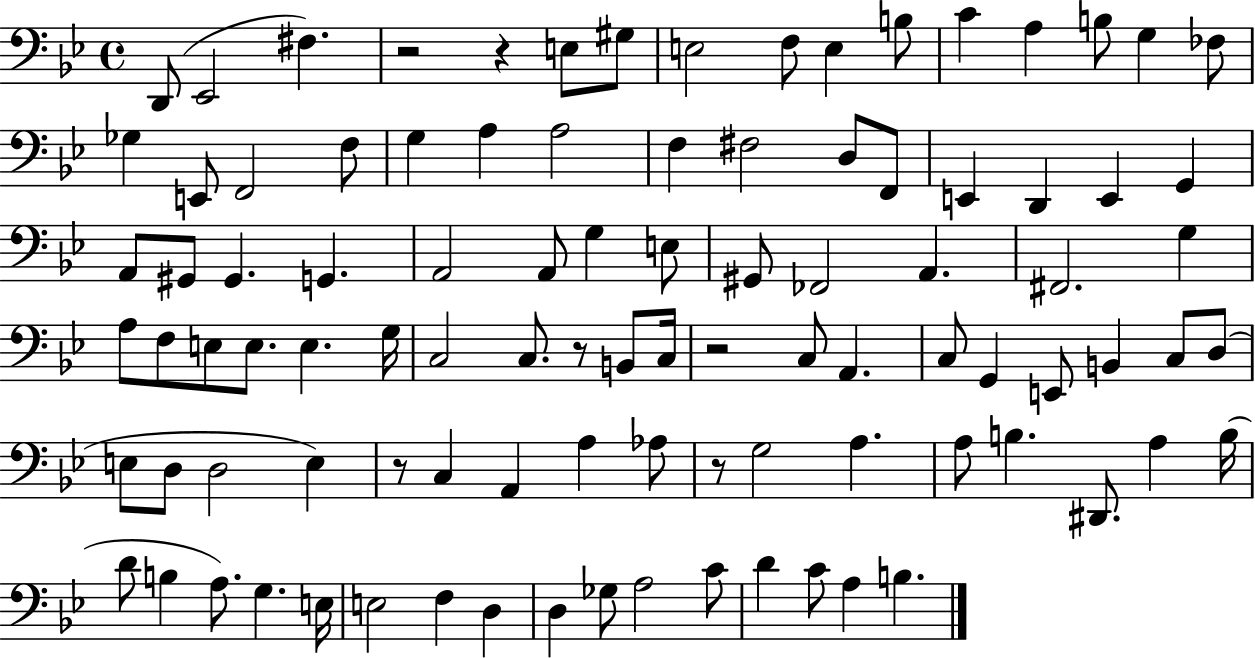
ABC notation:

X:1
T:
M:C
L:1/8
K:Bb clef=bass
(D,, E,,4 ^F,3) | z4 z2 =E, ^G, | =E,4 F, =E,2 =B, | C2 A,2 =B, G,2 _F, |
_G,2 =E,, F,,4 F, | G,2 A,2 A,4 | F,2 ^F,4 D, =F,, | =E,,2 D,,2 =E,,2 G,,2 |
A,, ^G,, ^G,,3 =G,,3 | A,,4 A,, G,2 =E, | ^G,, _F,,4 A,,3 | ^F,,6 G,2 |
A, F, =E, =E,3/2 =E,3 G,/2 | C,4 C,3/2 z =B,, C,/2 | z4 C, A,,3 | C, G,,2 =E,, =B,,2 C, (D, |
=E, D, D,4 =E,2) | z C,2 A,,2 A,2 _A, | z G,4 A,3 | A, =B,3 ^D,,3/2 A,2 (=B,/2 |
D =B,2 A,3/2) G,3 =E,/2 | =E,4 F,2 D,2 | D,2 _G, A,4 C | D2 C A,2 =B,3 |]